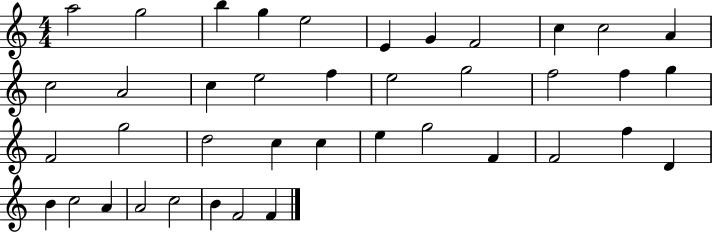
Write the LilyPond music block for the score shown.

{
  \clef treble
  \numericTimeSignature
  \time 4/4
  \key c \major
  a''2 g''2 | b''4 g''4 e''2 | e'4 g'4 f'2 | c''4 c''2 a'4 | \break c''2 a'2 | c''4 e''2 f''4 | e''2 g''2 | f''2 f''4 g''4 | \break f'2 g''2 | d''2 c''4 c''4 | e''4 g''2 f'4 | f'2 f''4 d'4 | \break b'4 c''2 a'4 | a'2 c''2 | b'4 f'2 f'4 | \bar "|."
}